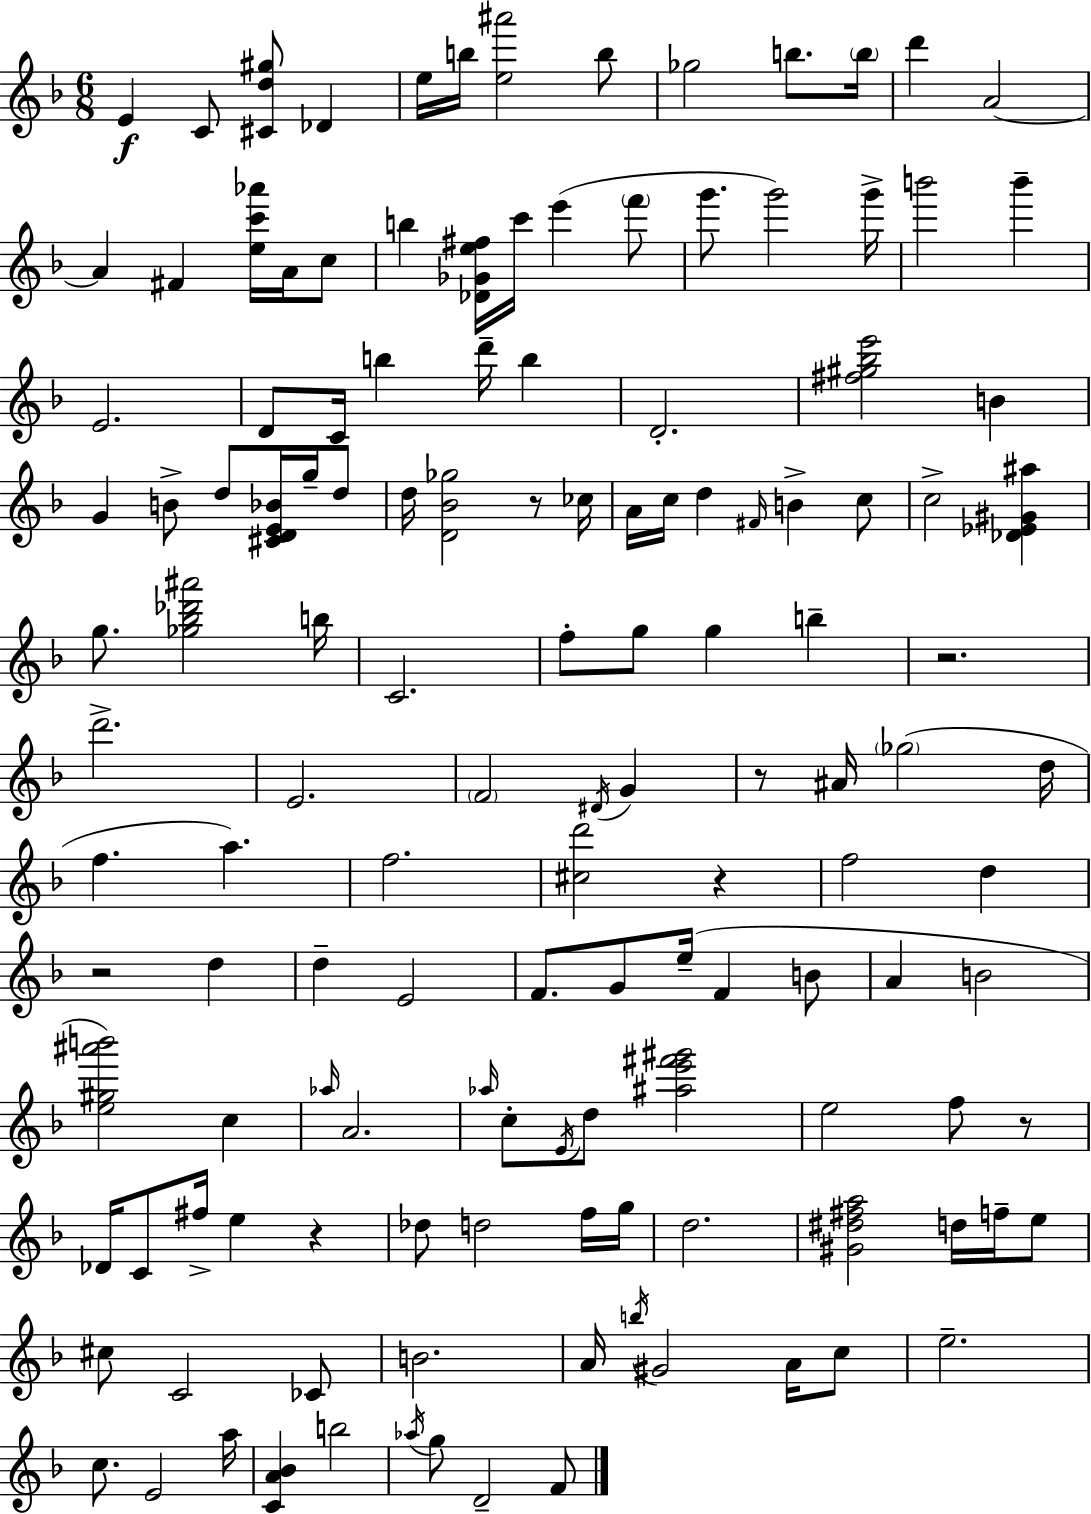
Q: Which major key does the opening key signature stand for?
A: F major